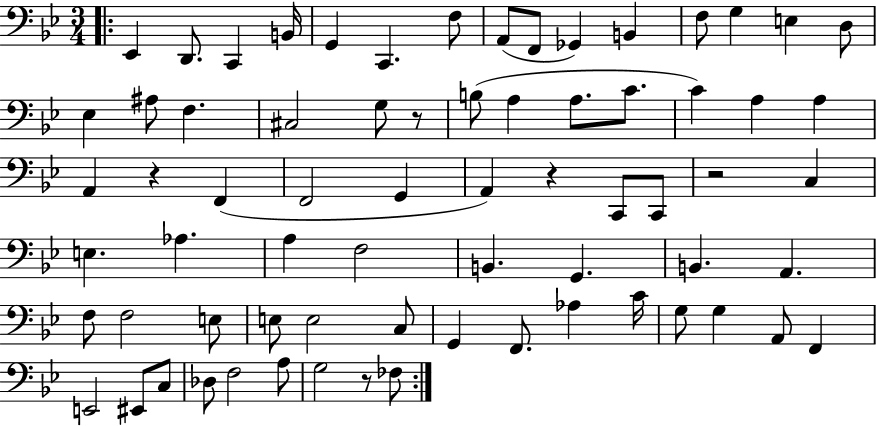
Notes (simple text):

Eb2/q D2/e. C2/q B2/s G2/q C2/q. F3/e A2/e F2/e Gb2/q B2/q F3/e G3/q E3/q D3/e Eb3/q A#3/e F3/q. C#3/h G3/e R/e B3/e A3/q A3/e. C4/e. C4/q A3/q A3/q A2/q R/q F2/q F2/h G2/q A2/q R/q C2/e C2/e R/h C3/q E3/q. Ab3/q. A3/q F3/h B2/q. G2/q. B2/q. A2/q. F3/e F3/h E3/e E3/e E3/h C3/e G2/q F2/e. Ab3/q C4/s G3/e G3/q A2/e F2/q E2/h E#2/e C3/e Db3/e F3/h A3/e G3/h R/e Fb3/e